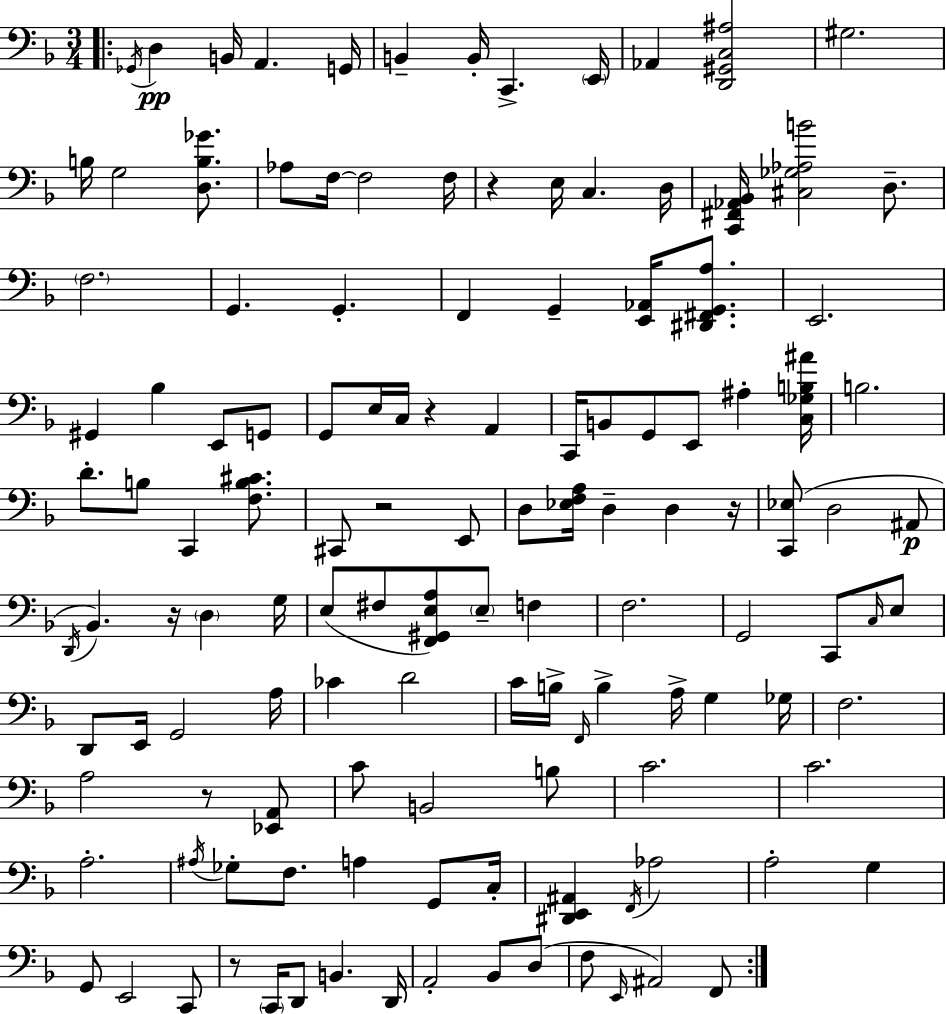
{Gb2/s} D3/q B2/s A2/q. G2/s B2/q B2/s C2/q. E2/s Ab2/q [D2,G#2,C3,A#3]/h G#3/h. B3/s G3/h [D3,B3,Gb4]/e. Ab3/e F3/s F3/h F3/s R/q E3/s C3/q. D3/s [C2,F#2,Ab2,Bb2]/s [C#3,Gb3,Ab3,B4]/h D3/e. F3/h. G2/q. G2/q. F2/q G2/q [E2,Ab2]/s [D#2,F#2,G2,A3]/e. E2/h. G#2/q Bb3/q E2/e G2/e G2/e E3/s C3/s R/q A2/q C2/s B2/e G2/e E2/e A#3/q [C3,Gb3,B3,A#4]/s B3/h. D4/e. B3/e C2/q [F3,B3,C#4]/e. C#2/e R/h E2/e D3/e [Eb3,F3,A3]/s D3/q D3/q R/s [C2,Eb3]/e D3/h A#2/e {D2/s} Bb2/q. R/s D3/q G3/s E3/e F#3/e [F2,G#2,E3,A3]/e E3/e F3/q F3/h. G2/h C2/e {C3/s} E3/e D2/e E2/s G2/h A3/s Cb4/q D4/h C4/s B3/s {F2/s} B3/q A3/s G3/q Gb3/s F3/h. A3/h R/e [Eb2,A2]/e C4/e B2/h B3/e C4/h. C4/h. A3/h. {A#3/s} Gb3/e F3/e. A3/q G2/e C3/s [D#2,E2,A#2]/q {F2/s} Ab3/h A3/h G3/q G2/e E2/h C2/e R/e C2/s D2/e B2/q. D2/s A2/h Bb2/e D3/e F3/e {E2/s} A#2/h F2/e